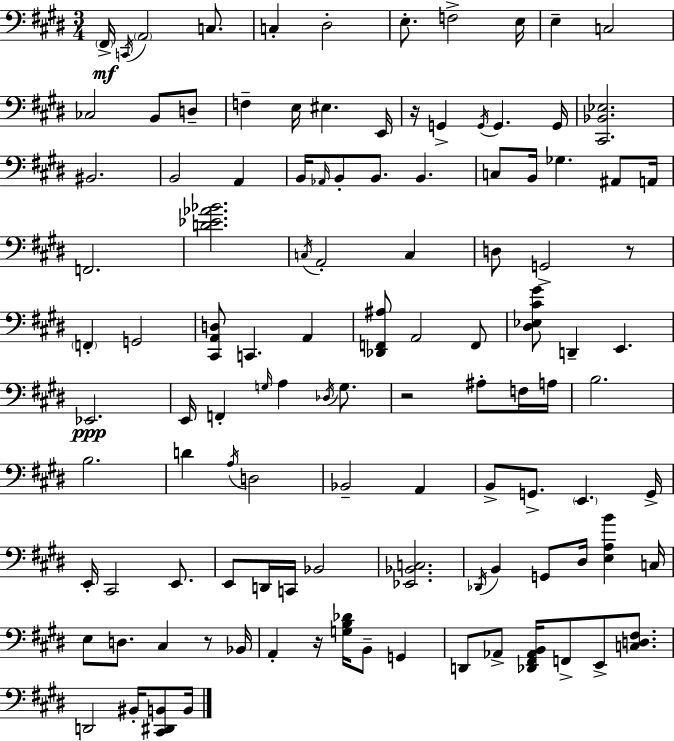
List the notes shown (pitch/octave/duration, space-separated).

F#2/s {C2/s} A2/h C3/e. C3/q D#3/h E3/e. F3/h E3/s E3/q C3/h Cb3/h B2/e D3/e F3/q E3/s E#3/q. E2/s R/s G2/q {G2/s} G2/q. G2/s [C#2,Bb2,Eb3]/h. B#2/h. B2/h A2/q B2/s {Ab2/s} B2/e B2/e. B2/q. C3/e B2/s Gb3/q. A#2/e A2/s F2/h. [D4,Eb4,Ab4,Bb4]/h. {C3/s} A2/h C3/q D3/e G2/h R/e F2/q G2/h [C#2,A2,D3]/e C2/q. A2/q [Db2,F2,A#3]/e A2/h F2/e [D#3,Eb3,C#4,G#4]/e D2/q E2/q. Eb2/h. E2/s F2/q {G3/s} A3/q {Db3/s} G3/e. R/h A#3/e F3/s A3/s B3/h. B3/h. D4/q {A3/s} D3/h Bb2/h A2/q B2/e G2/e. E2/q. G2/s E2/s C#2/h E2/e. E2/e D2/s C2/s Bb2/h [Eb2,Bb2,C3]/h. {Db2/s} B2/q G2/e D#3/s [E3,A3,B4]/q C3/s E3/e D3/e. C#3/q R/e Bb2/s A2/q R/s [G3,B3,Db4]/s B2/e G2/q D2/e Ab2/e [Db2,F#2,Ab2,B2]/s F2/e E2/e [C3,D3,F#3]/e. D2/h B#2/s [C#2,D#2,B2]/e B2/s